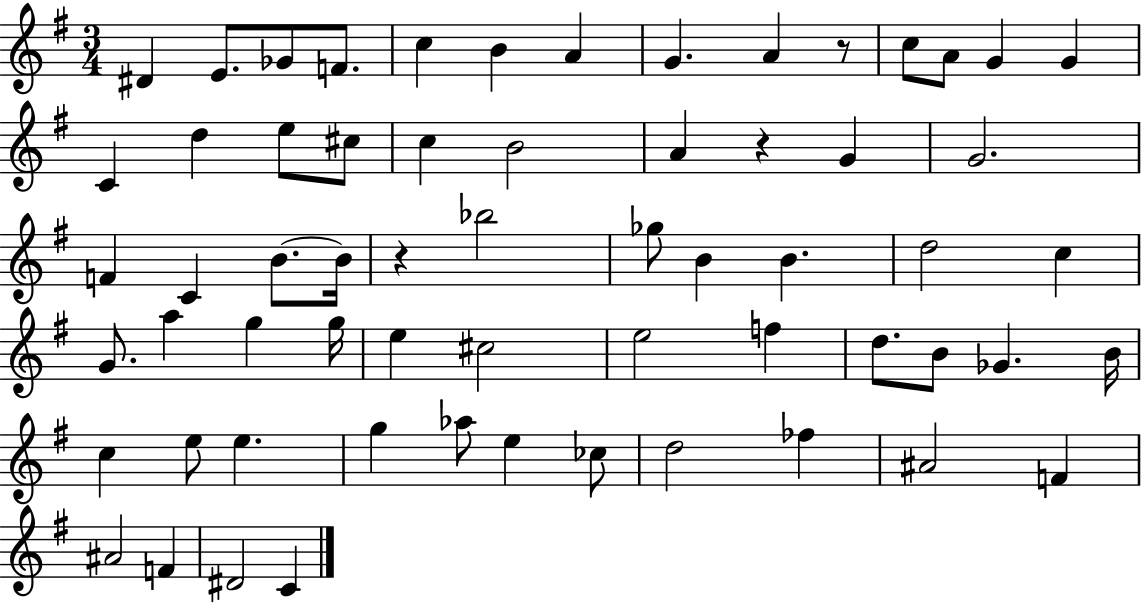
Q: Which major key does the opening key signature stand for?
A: G major